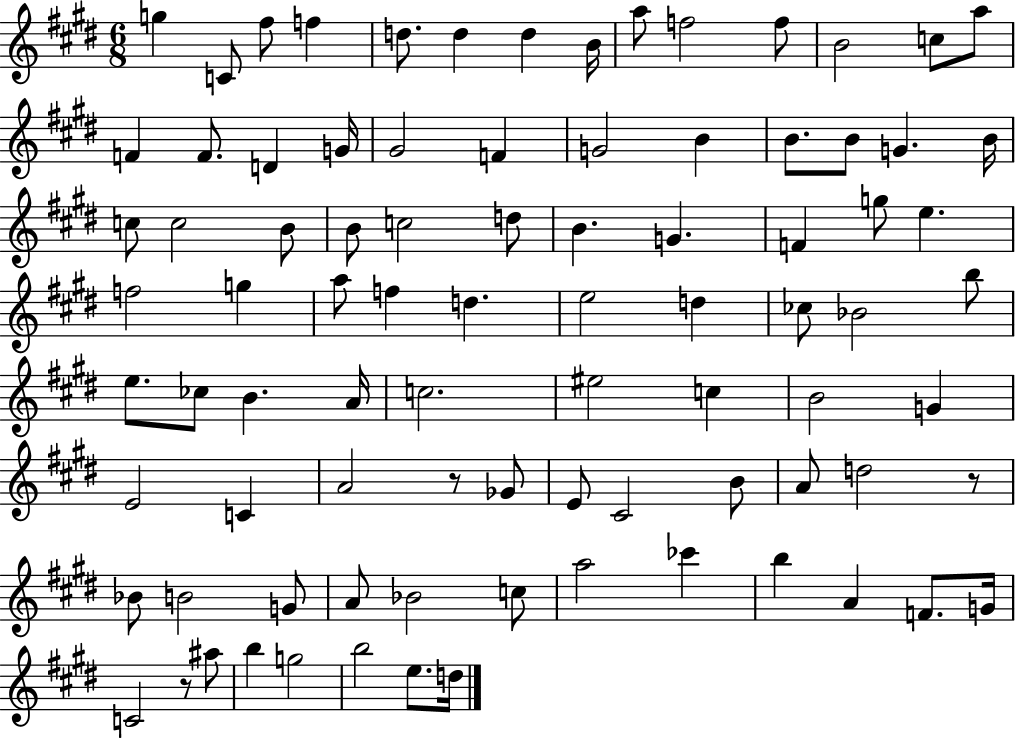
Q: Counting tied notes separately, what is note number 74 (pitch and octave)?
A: B5